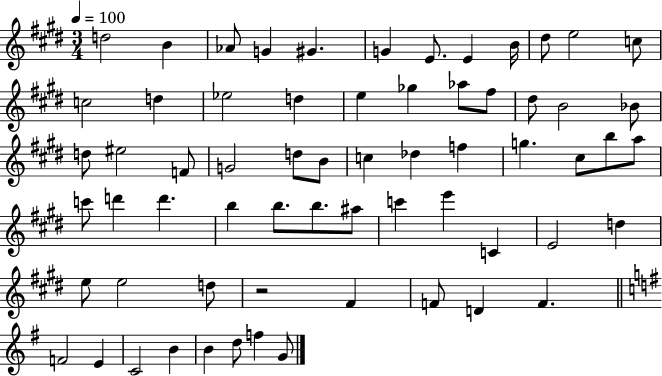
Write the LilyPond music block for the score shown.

{
  \clef treble
  \numericTimeSignature
  \time 3/4
  \key e \major
  \tempo 4 = 100
  d''2 b'4 | aes'8 g'4 gis'4. | g'4 e'8. e'4 b'16 | dis''8 e''2 c''8 | \break c''2 d''4 | ees''2 d''4 | e''4 ges''4 aes''8 fis''8 | dis''8 b'2 bes'8 | \break d''8 eis''2 f'8 | g'2 d''8 b'8 | c''4 des''4 f''4 | g''4. cis''8 b''8 a''8 | \break c'''8 d'''4 d'''4. | b''4 b''8. b''8. ais''8 | c'''4 e'''4 c'4 | e'2 d''4 | \break e''8 e''2 d''8 | r2 fis'4 | f'8 d'4 f'4. | \bar "||" \break \key g \major f'2 e'4 | c'2 b'4 | b'4 d''8 f''4 g'8 | \bar "|."
}